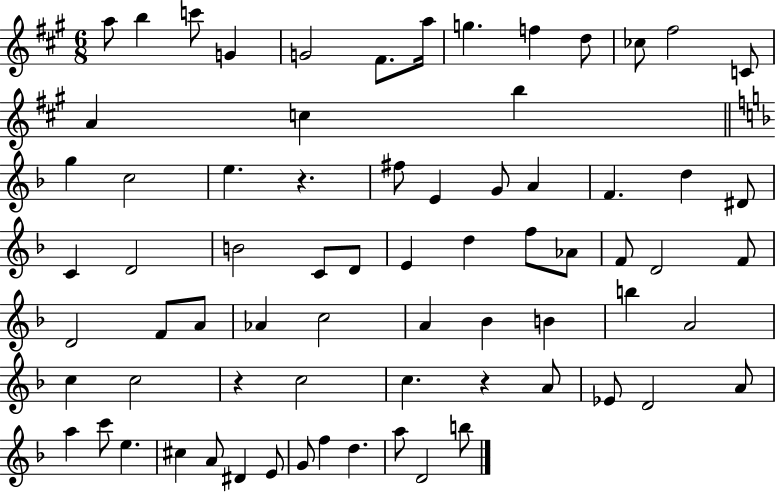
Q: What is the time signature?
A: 6/8